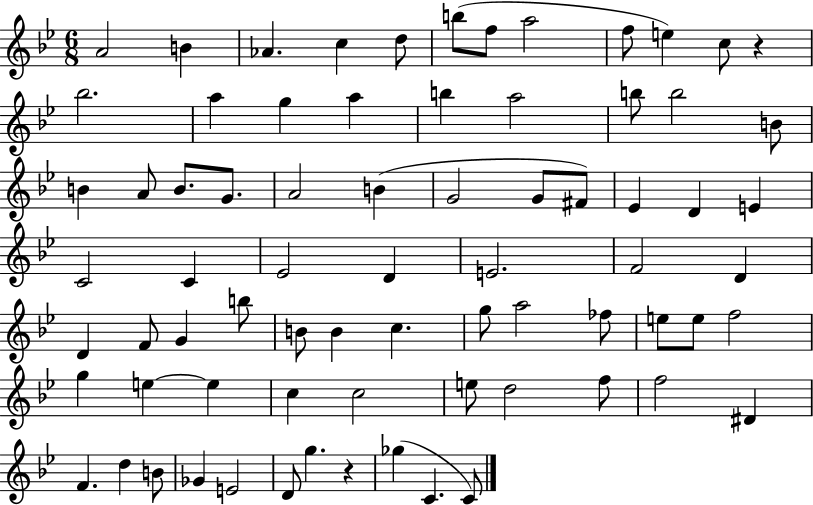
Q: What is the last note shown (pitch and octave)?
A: C4